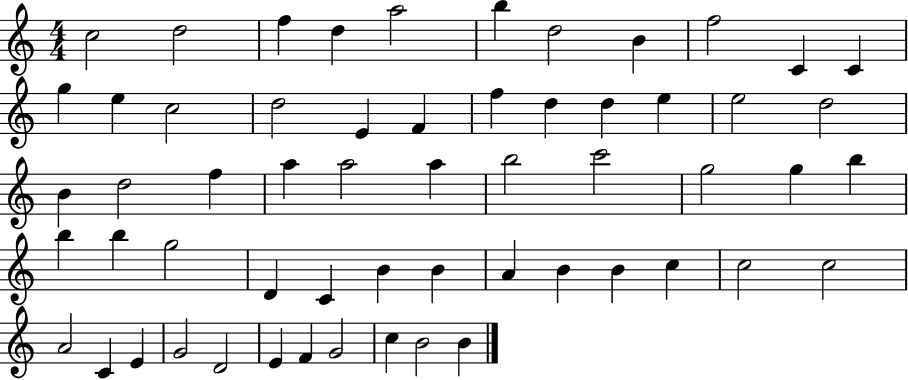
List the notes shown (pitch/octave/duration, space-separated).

C5/h D5/h F5/q D5/q A5/h B5/q D5/h B4/q F5/h C4/q C4/q G5/q E5/q C5/h D5/h E4/q F4/q F5/q D5/q D5/q E5/q E5/h D5/h B4/q D5/h F5/q A5/q A5/h A5/q B5/h C6/h G5/h G5/q B5/q B5/q B5/q G5/h D4/q C4/q B4/q B4/q A4/q B4/q B4/q C5/q C5/h C5/h A4/h C4/q E4/q G4/h D4/h E4/q F4/q G4/h C5/q B4/h B4/q